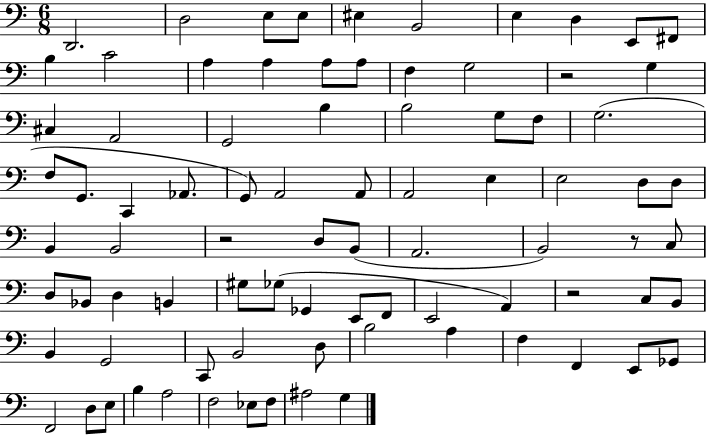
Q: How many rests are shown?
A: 4